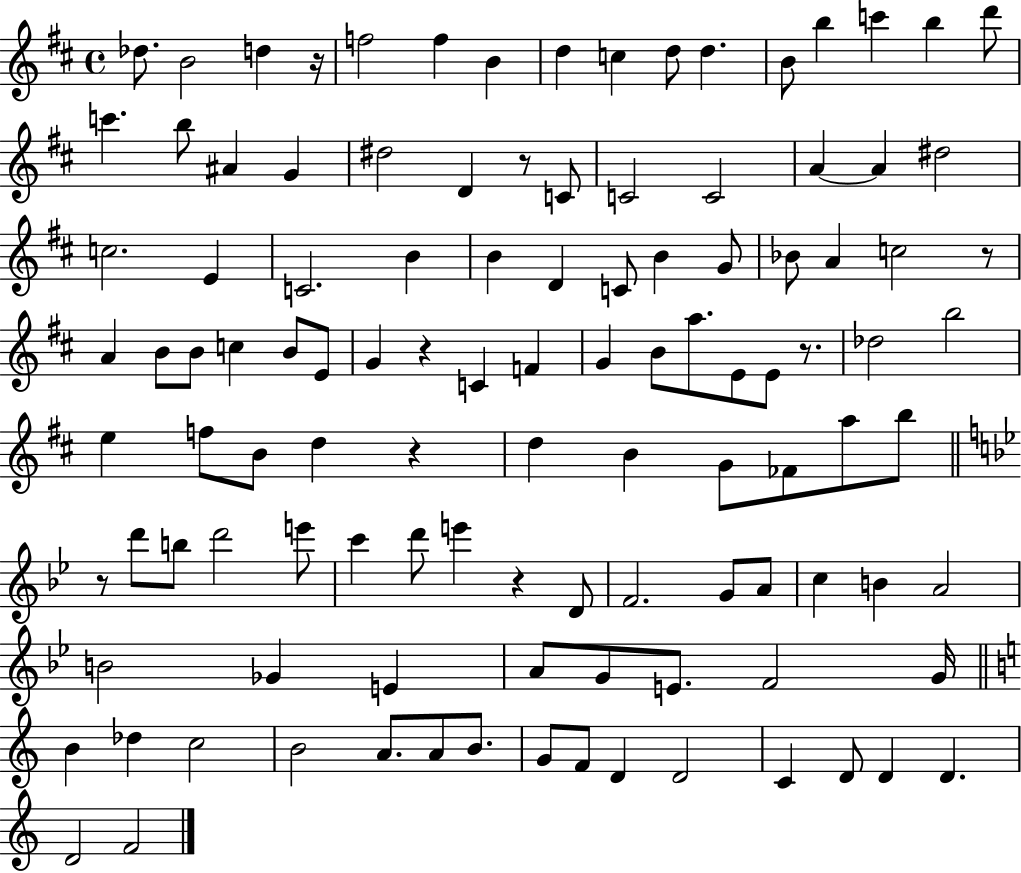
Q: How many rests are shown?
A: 8